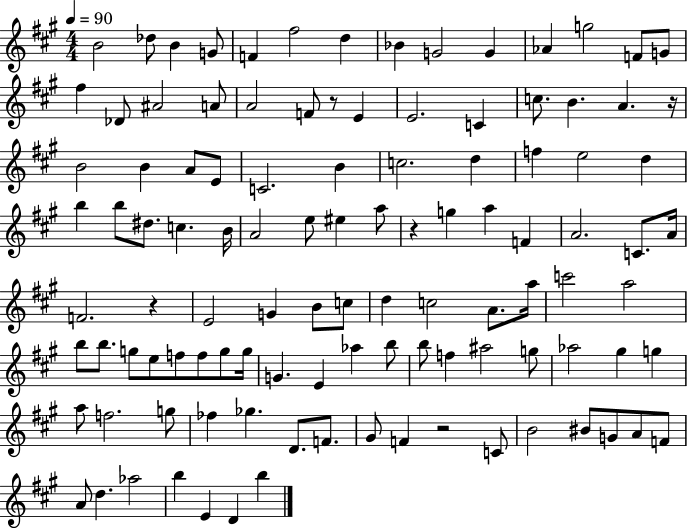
B4/h Db5/e B4/q G4/e F4/q F#5/h D5/q Bb4/q G4/h G4/q Ab4/q G5/h F4/e G4/e F#5/q Db4/e A#4/h A4/e A4/h F4/e R/e E4/q E4/h. C4/q C5/e. B4/q. A4/q. R/s B4/h B4/q A4/e E4/e C4/h. B4/q C5/h. D5/q F5/q E5/h D5/q B5/q B5/e D#5/e. C5/q. B4/s A4/h E5/e E#5/q A5/e R/q G5/q A5/q F4/q A4/h. C4/e. A4/s F4/h. R/q E4/h G4/q B4/e C5/e D5/q C5/h A4/e. A5/s C6/h A5/h B5/e B5/e. G5/e E5/e F5/e F5/e G5/e G5/s G4/q. E4/q Ab5/q B5/e B5/e F5/q A#5/h G5/e Ab5/h G#5/q G5/q A5/e F5/h. G5/e Fb5/q Gb5/q. D4/e. F4/e. G#4/e F4/q R/h C4/e B4/h B#4/e G4/e A4/e F4/e A4/e D5/q. Ab5/h B5/q E4/q D4/q B5/q